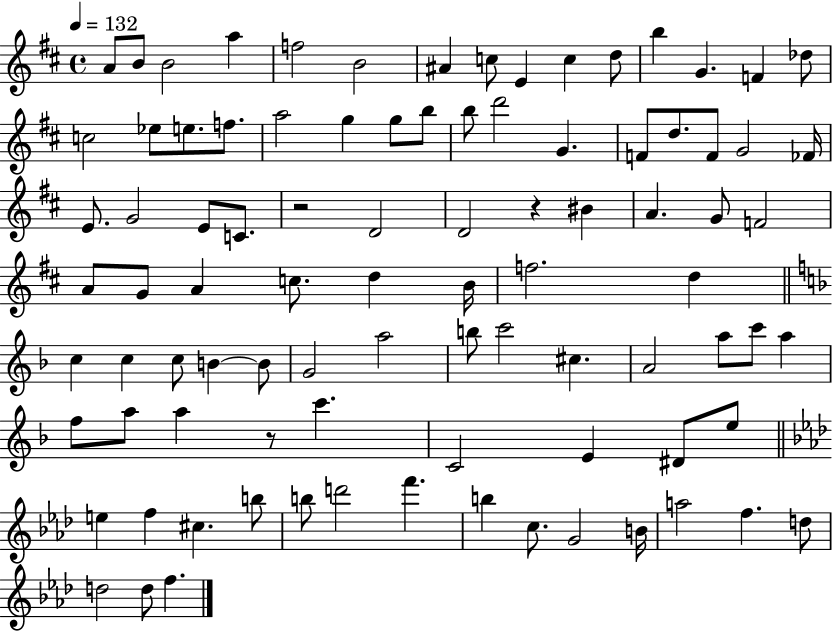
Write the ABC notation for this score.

X:1
T:
M:C
L:1/8
Q:1/4=132
K:D
A B B4 a2 | =f4 B4 | ^A2 =c E2 =c2 d | b2 G3 =F2 _d |
=c4 _e =e3/2 =f3/2 | a4 g2 g b | b d'4 G3 | =F d3/2 =F G4 _F/2 |
E3/2 G4 E =C3/2 | z4 D4 | D4 z2 ^B2 | A3 G =F4 |
A G A2 =c3/2 d2 B/2 | =f6 d2 ||
K:F
c2 c2 c =B2- =B | G4 a4 | =b c'4 ^c3 | A4 a c' a2 |
f a a2 z c'3 | C4 E2 ^D e ||
K:Fm
=e2 f2 ^c3 =b | =b =d'4 f'3 | =b2 c3/2 G4 =B/2 | =a4 f3 =d |
=d4 =d f3 |]